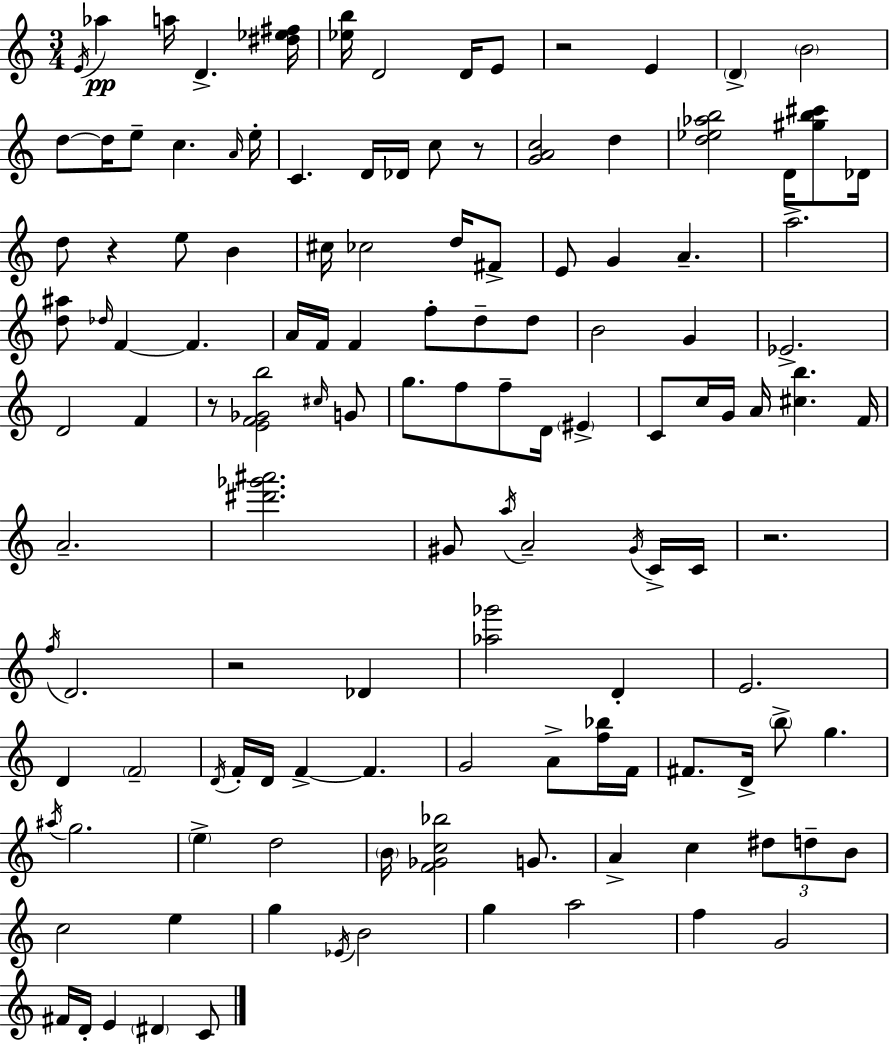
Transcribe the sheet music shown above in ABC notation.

X:1
T:
M:3/4
L:1/8
K:Am
{/E/2} !pp!_a2 =a/2 !accent!D3 [^d_e^f]/2 | [_eb]/2 D4 D/2 =E | z4 E2 | !accent!D2 B4 |
d- d/2 !tenuto!e c3 {A/2} .e/2 | C3 D/2 _D/2 c z | [GAc]4 d2 | [d_e_ab]4 D/2 [^gb^c'] _D/2 |
d z2 e B2 | ^c/2 _c4 d/2 !accent!^F | E G2 !tenuto!A3 | !accent!a6 |
[d^a] {_d/2} F2- F3 | A/2 F/2 F2 .f !tenuto!d d | B4 G2 | !accent!_E6 |
D4 F2 | z [EF_Gb]4 {^c/2} =G | g3/2 f !tenuto!f D/2 !accent!^E2 | C c/2 G/2 A/2 [^cb]3 F/2 |
!tenuto!A6 | [^d'_g'^a']6 | ^G {/a/2} !tenuto!A4 {/^G/2} !accent!C/2 C/2 | z6 |
{/f/2} D6 | z4 _D2 | [_a_g']4 .D2 | E6 |
D2 !tenuto!F4 | {/D/2} .F/2 D/2 !accent!F2- F3 | G4 !accent!A [f_b]/2 F/2 | ^F3/2 !accent!D/2 !accent!b g3 |
{/^a/2} g6 | !accent!e2 d4 | B/2 [F_Gc_b]4 =G3/2 | !accent!A2 c2 (3^d !tenuto!=d B |
c4 e2 | g2 {/_E/2} B4 | g2 a4 | f2 G4 |
^F/2 .D/2 E2 ^D2 C |]